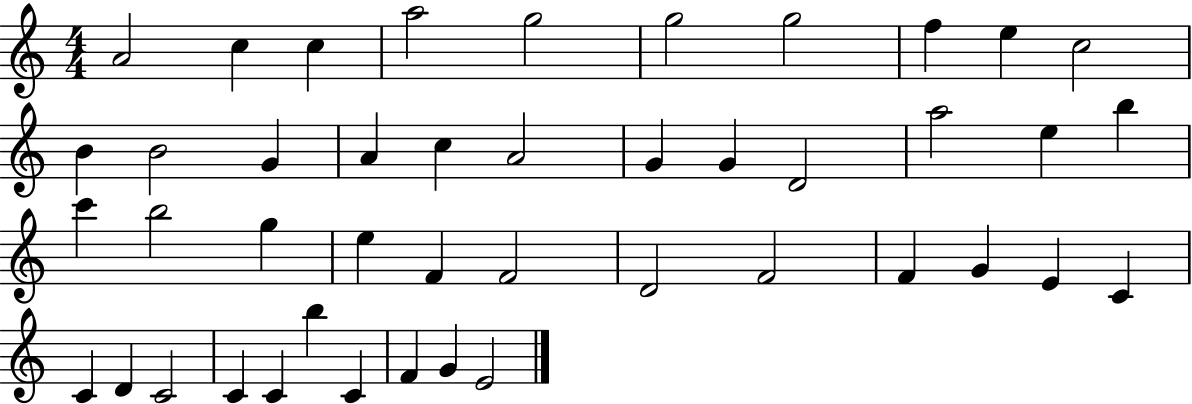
{
  \clef treble
  \numericTimeSignature
  \time 4/4
  \key c \major
  a'2 c''4 c''4 | a''2 g''2 | g''2 g''2 | f''4 e''4 c''2 | \break b'4 b'2 g'4 | a'4 c''4 a'2 | g'4 g'4 d'2 | a''2 e''4 b''4 | \break c'''4 b''2 g''4 | e''4 f'4 f'2 | d'2 f'2 | f'4 g'4 e'4 c'4 | \break c'4 d'4 c'2 | c'4 c'4 b''4 c'4 | f'4 g'4 e'2 | \bar "|."
}